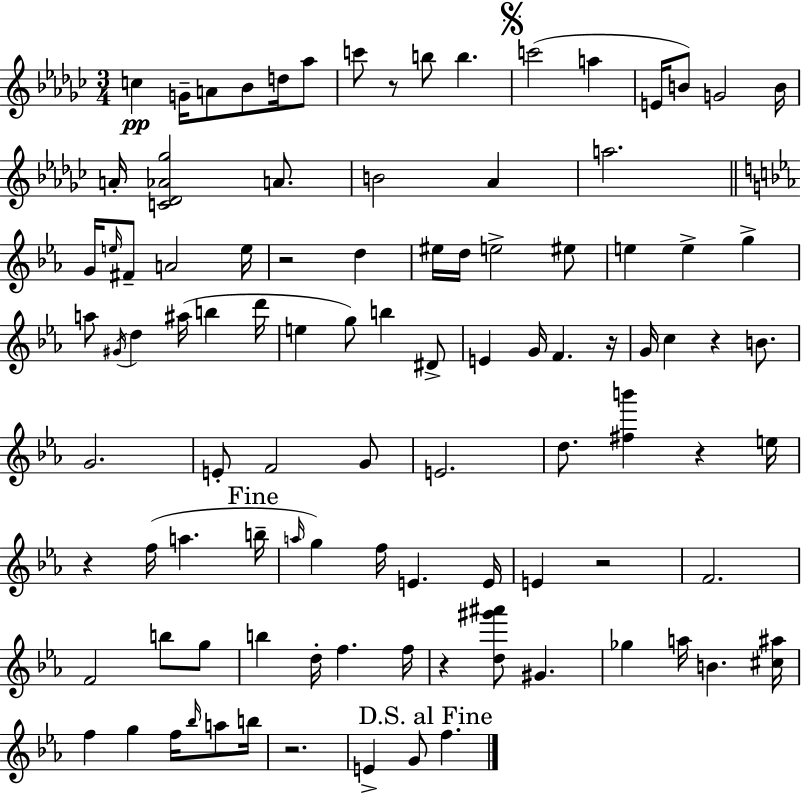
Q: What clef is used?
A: treble